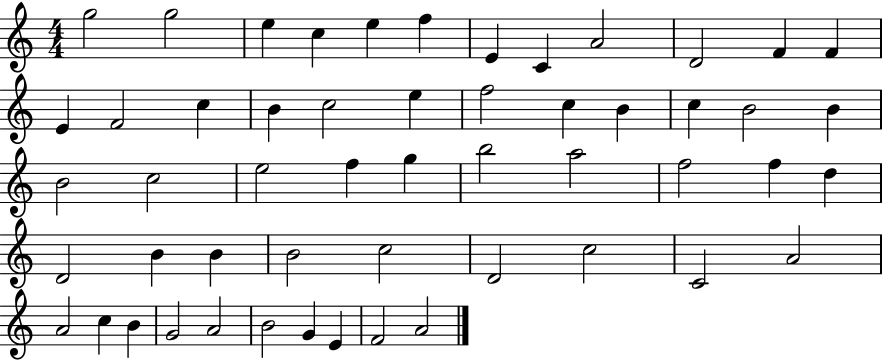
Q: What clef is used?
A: treble